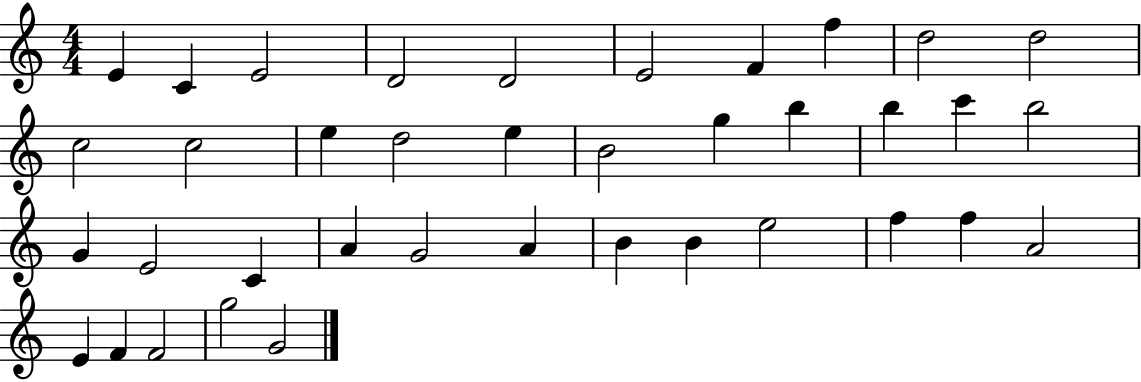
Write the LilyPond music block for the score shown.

{
  \clef treble
  \numericTimeSignature
  \time 4/4
  \key c \major
  e'4 c'4 e'2 | d'2 d'2 | e'2 f'4 f''4 | d''2 d''2 | \break c''2 c''2 | e''4 d''2 e''4 | b'2 g''4 b''4 | b''4 c'''4 b''2 | \break g'4 e'2 c'4 | a'4 g'2 a'4 | b'4 b'4 e''2 | f''4 f''4 a'2 | \break e'4 f'4 f'2 | g''2 g'2 | \bar "|."
}